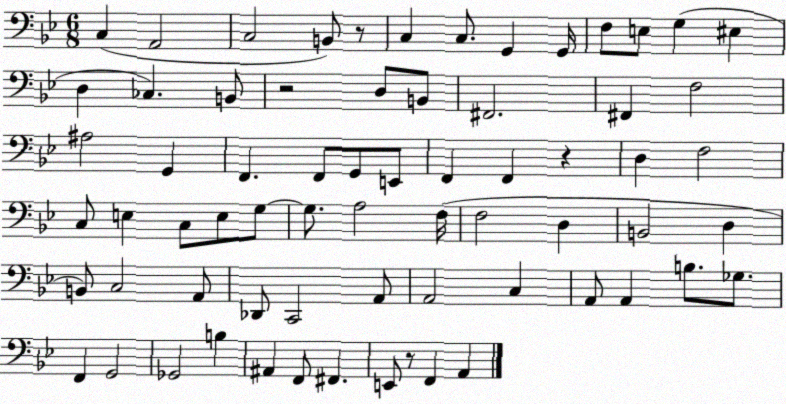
X:1
T:
M:6/8
L:1/8
K:Bb clef=bass
(C,2 A,,4 | C,4 =B,,) z | C,2 C,3/2 G,,2 G,,/2 | F, =E, (G,2 ^E,2 |
D,2 _C,3) =B,, | z4 D, =B,, | ^F,,6 | ^F,,2 =F,4 |
^A,4 G,,2 | F,,3 F,, G,, =E,, | F,,2 F,,2 z2 | D,2 F,4 |
C, =E,2 C, =E, G,- | G,3/2 A,4 (F,/2 | F,4 D,2 | =B,,4 D,2 |
=B,,) C,4 A,, | _D,, C,,4 A,, | A,,4 C,2 | A,, A,,2 =B,3/2 _G,3/2 |
F,,2 G,,4 | _G,,4 =B,2 | ^A,,2 F,, ^F,,3 | =E,, z F,,2 A,,2 |]